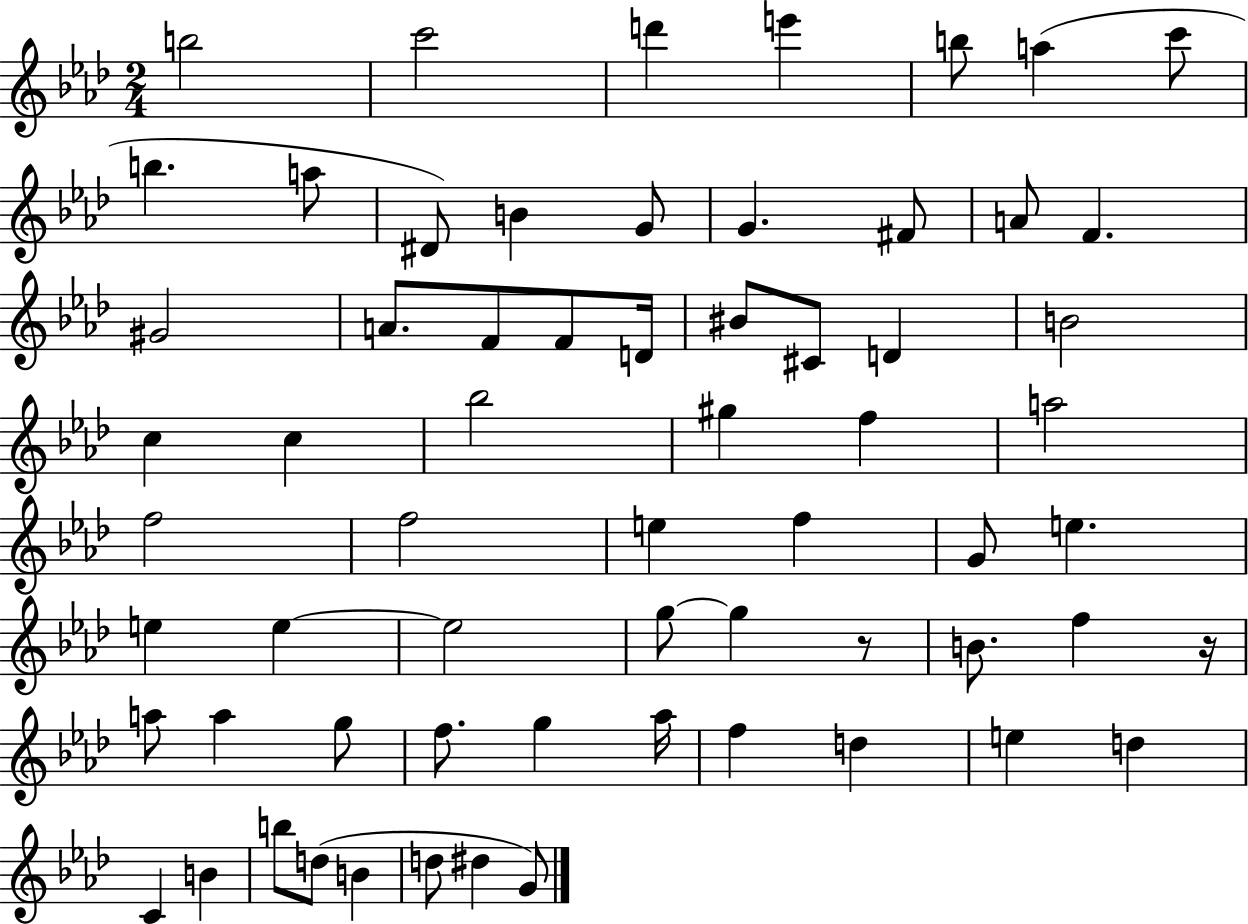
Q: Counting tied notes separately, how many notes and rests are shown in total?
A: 64